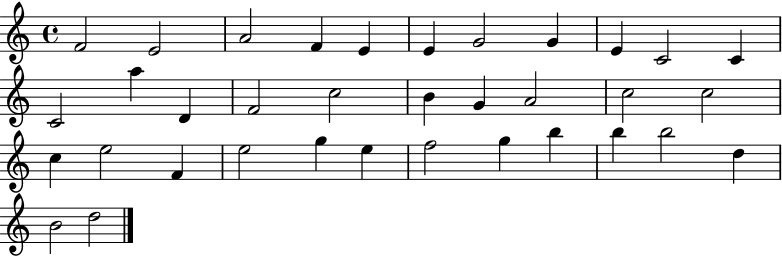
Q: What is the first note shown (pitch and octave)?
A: F4